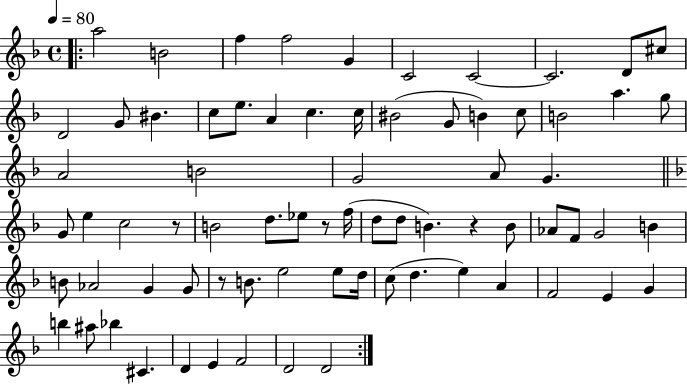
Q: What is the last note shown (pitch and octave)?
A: D4